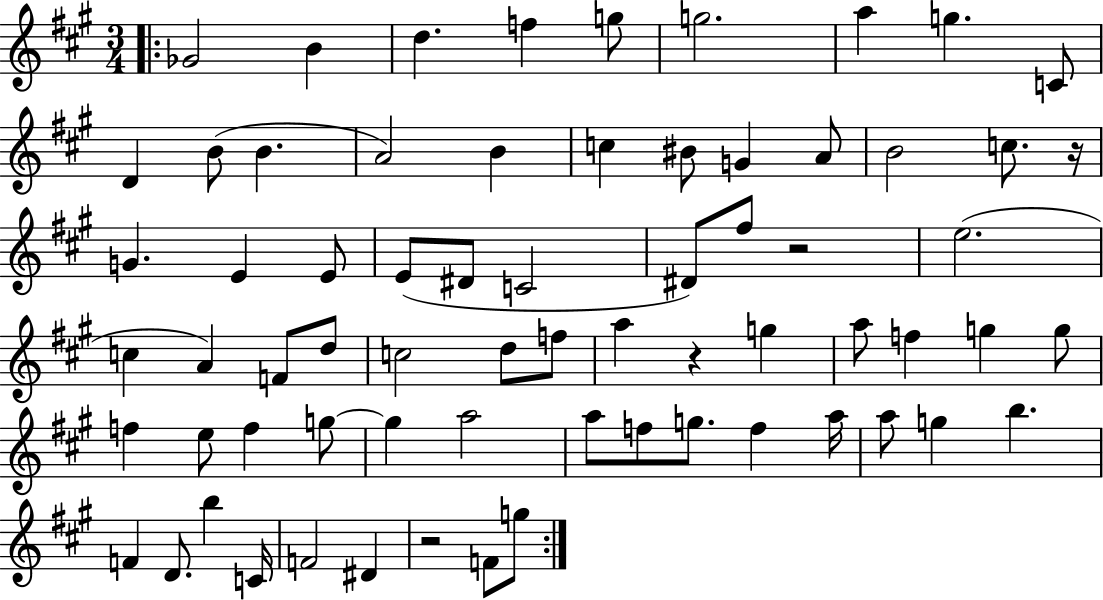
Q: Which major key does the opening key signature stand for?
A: A major